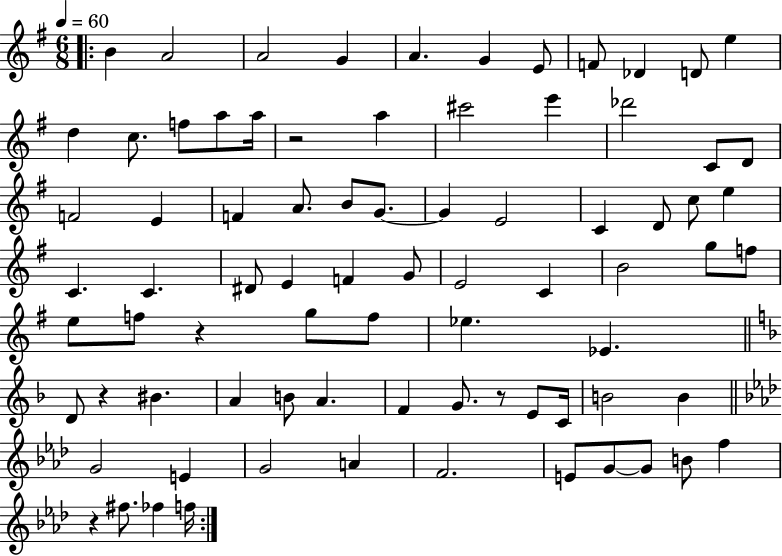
{
  \clef treble
  \numericTimeSignature
  \time 6/8
  \key g \major
  \tempo 4 = 60
  \repeat volta 2 { \bar ".|:" b'4 a'2 | a'2 g'4 | a'4. g'4 e'8 | f'8 des'4 d'8 e''4 | \break d''4 c''8. f''8 a''8 a''16 | r2 a''4 | cis'''2 e'''4 | des'''2 c'8 d'8 | \break f'2 e'4 | f'4 a'8. b'8 g'8.~ | g'4 e'2 | c'4 d'8 c''8 e''4 | \break c'4. c'4. | dis'8 e'4 f'4 g'8 | e'2 c'4 | b'2 g''8 f''8 | \break e''8 f''8 r4 g''8 f''8 | ees''4. ees'4. | \bar "||" \break \key f \major d'8 r4 bis'4. | a'4 b'8 a'4. | f'4 g'8. r8 e'8 c'16 | b'2 b'4 | \break \bar "||" \break \key aes \major g'2 e'4 | g'2 a'4 | f'2. | e'8 g'8~ g'8 b'8 f''4 | \break r4 fis''8. fes''4 f''16 | }
}